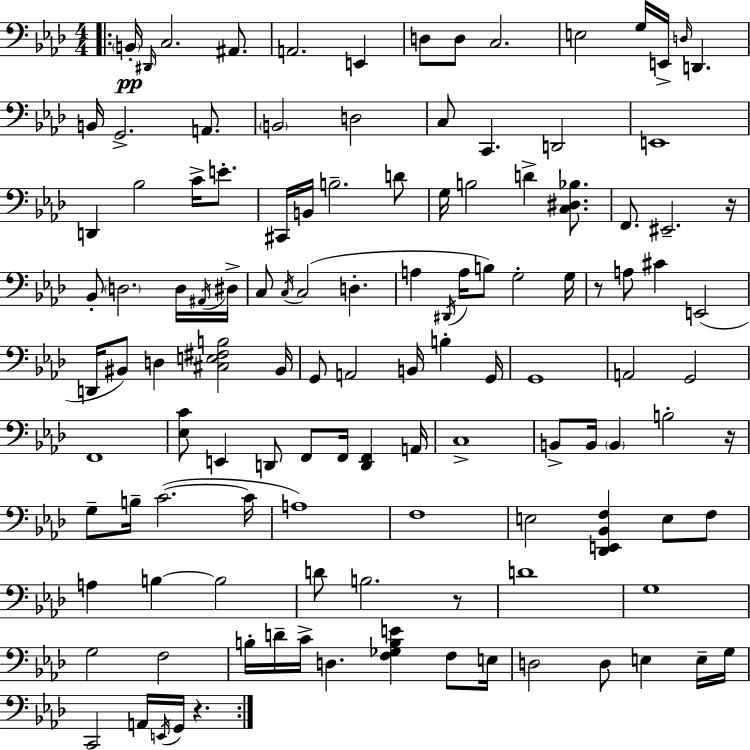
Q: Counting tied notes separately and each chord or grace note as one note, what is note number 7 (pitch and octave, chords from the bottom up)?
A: D3